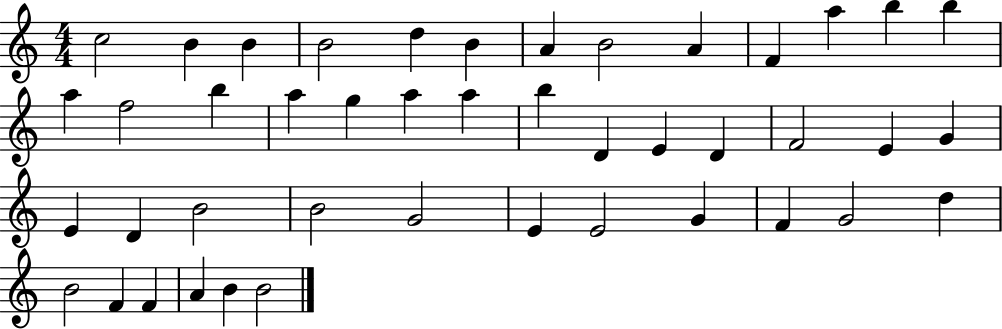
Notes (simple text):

C5/h B4/q B4/q B4/h D5/q B4/q A4/q B4/h A4/q F4/q A5/q B5/q B5/q A5/q F5/h B5/q A5/q G5/q A5/q A5/q B5/q D4/q E4/q D4/q F4/h E4/q G4/q E4/q D4/q B4/h B4/h G4/h E4/q E4/h G4/q F4/q G4/h D5/q B4/h F4/q F4/q A4/q B4/q B4/h